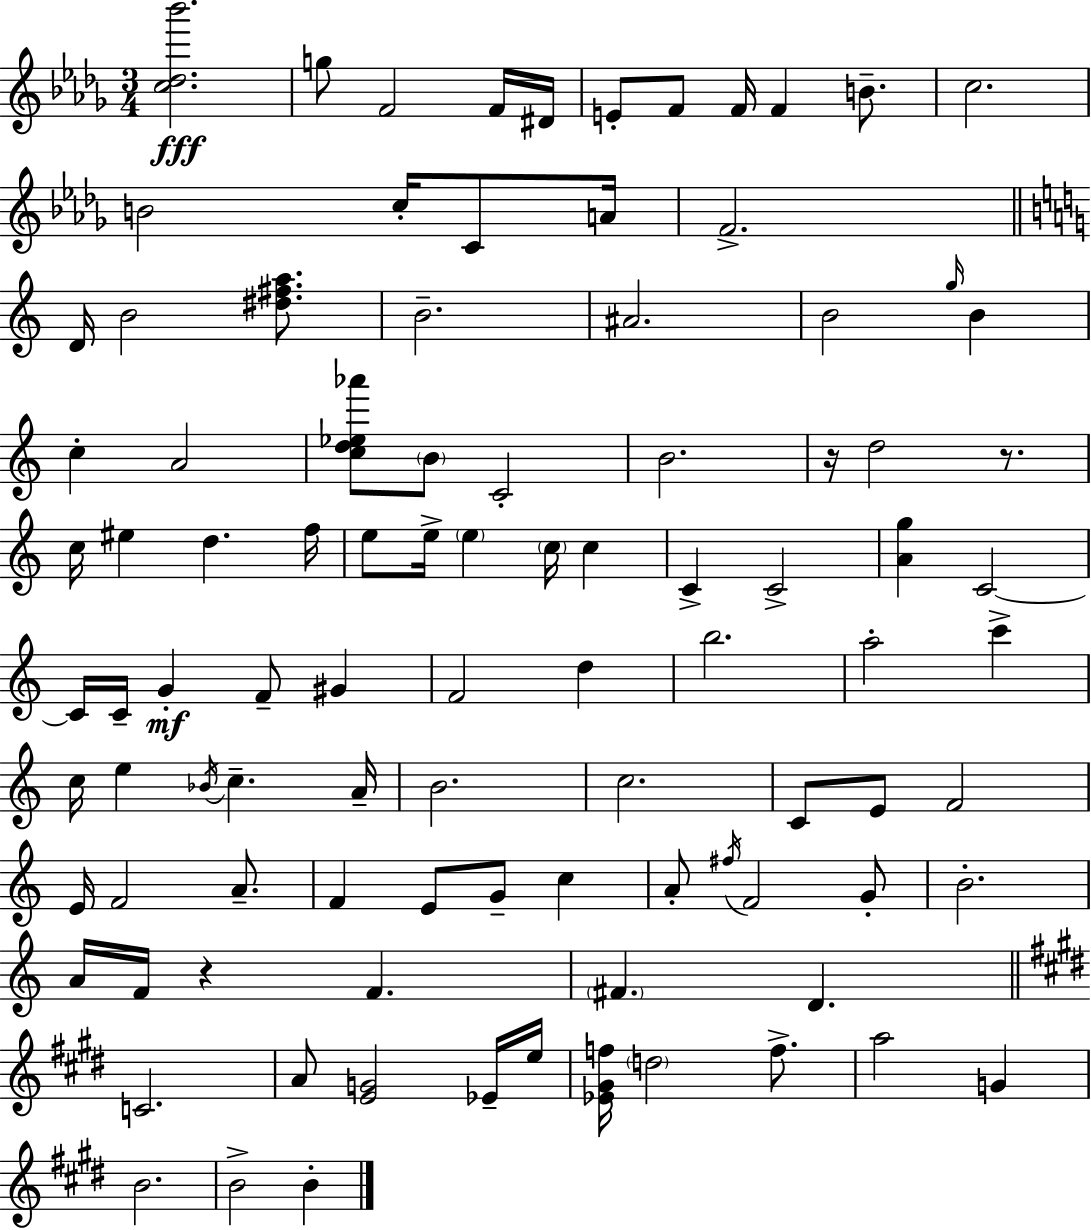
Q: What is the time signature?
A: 3/4